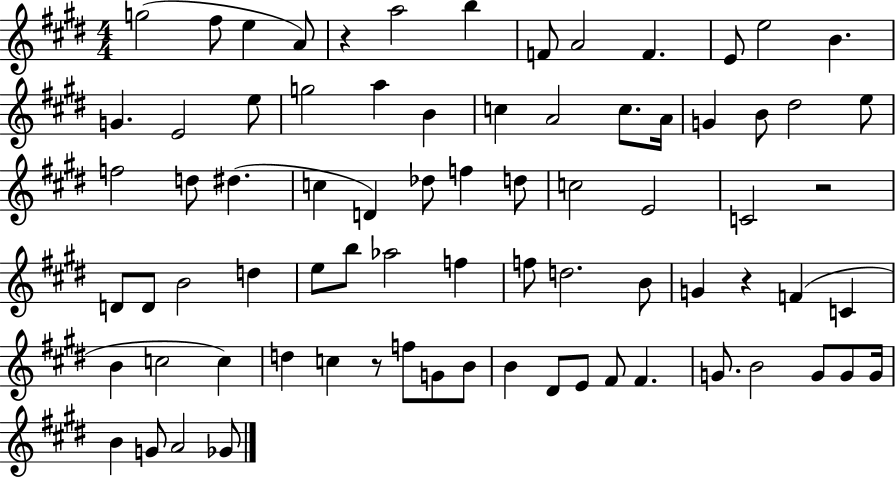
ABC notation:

X:1
T:
M:4/4
L:1/8
K:E
(=g4 f e2 A) | z2 a4 b2 | =F A4 =F3 | E e4 B3 |
=G3 E4 e | =g4 a2 B2 | =c2 A4 =c3/2 A/2 | =G2 B d4 e |
=f4 =d (^d3 | =c2 =D2) _d =f2 =d | =c4 E4 | =C4 z4 |
=D =D B4 =d2 | e b _a4 =f2 | =f =d6 B | =G2 z2 (=F2 =C2 |
B2 =c4 =c2) | =d2 =c2 z =f =G B | B2 D E F F3 | =G3/2 B4 =G =G =G/2 |
B2 =G A4 _G |]